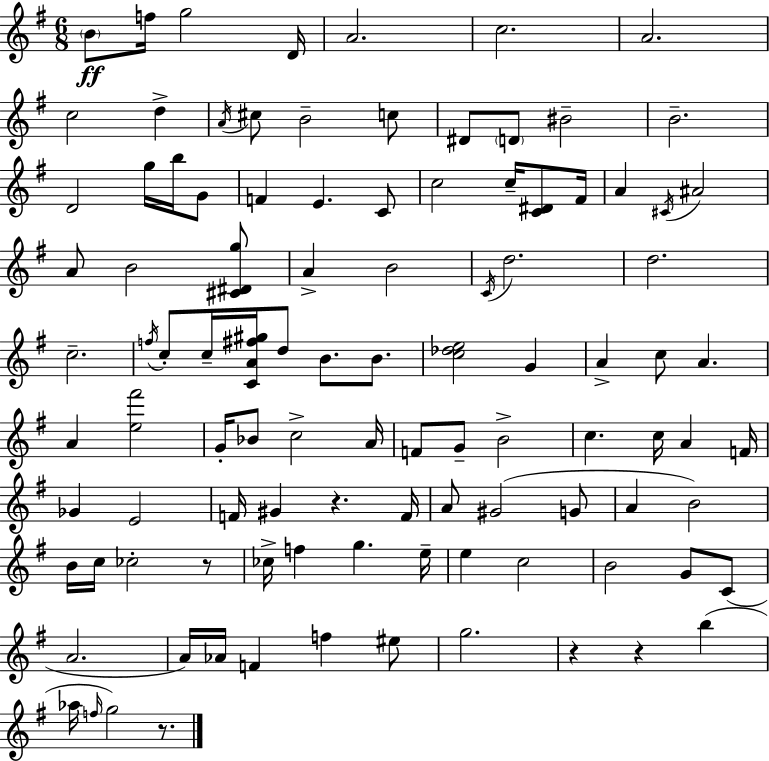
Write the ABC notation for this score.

X:1
T:
M:6/8
L:1/8
K:Em
!ff!B =f/2 g4 D/2 | A6 | c6 | A6 |
c4 !accent!d2 | {/A/2} ^c !tenuto!B4 =c | ^D =D !tenuto!^B4 | !tenuto!B6 |
D4 g/2 b/2 G | =F2 E3 C | c4 !tenuto!c/2 [C^D] F/2 | A2 {/^C/2} ^A4 |
A B4 [^C^Dg] | !accent!A2 B4 | {/C/2} d6 | d6 |
!tenuto!c6 | {/=f/2} .c !tenuto!c/2 [CA^f^g]/2 d B3/2 B3/2 | [c_de]4 G2 | !accent!A2 c A3 |
A2 [ef']4 | .G/2 _B !accent!c4 A/2 | =F !tenuto!G !accent!B4 | c3 c/2 A2 =F/2 |
_G2 E4 | =F/2 ^G2 z3 =F/2 | A (^G4 =G | A2 B4) |
B/2 c/2 ._c4 z | !accent!_c/2 =f2 g3 !tenuto!e/2 | e2 c4 | B4 G (C |
A6 | A/2) _A/2 =F2 =f2 ^e | g6 | z2 z2 (b2 |
_a/2 {=f/2} g4) z3/2 |]